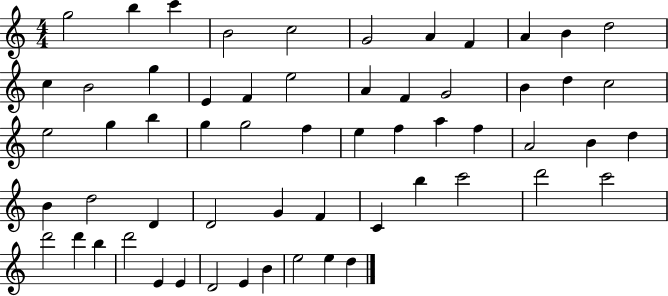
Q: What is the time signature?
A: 4/4